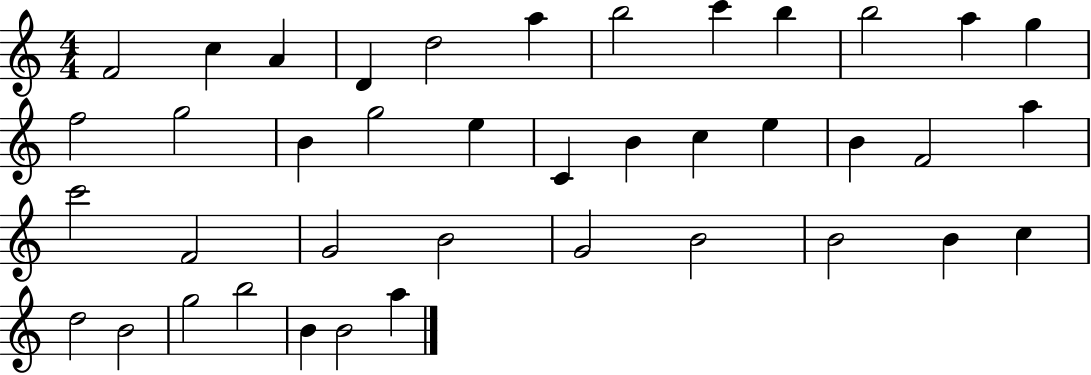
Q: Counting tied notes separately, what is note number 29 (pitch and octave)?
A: G4